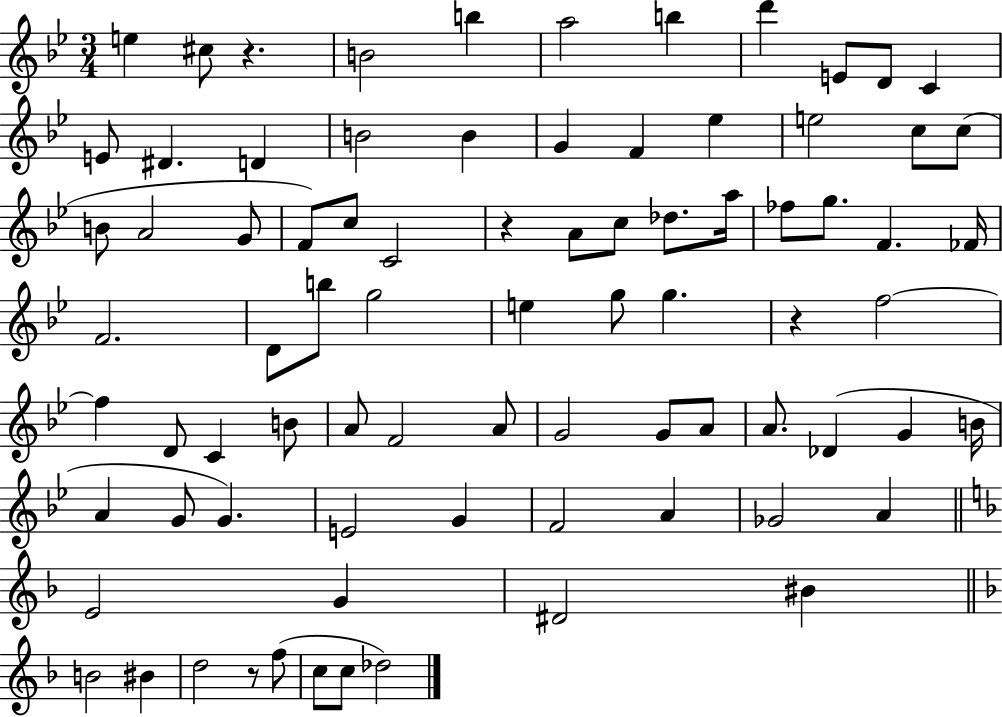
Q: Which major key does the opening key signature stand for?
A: Bb major